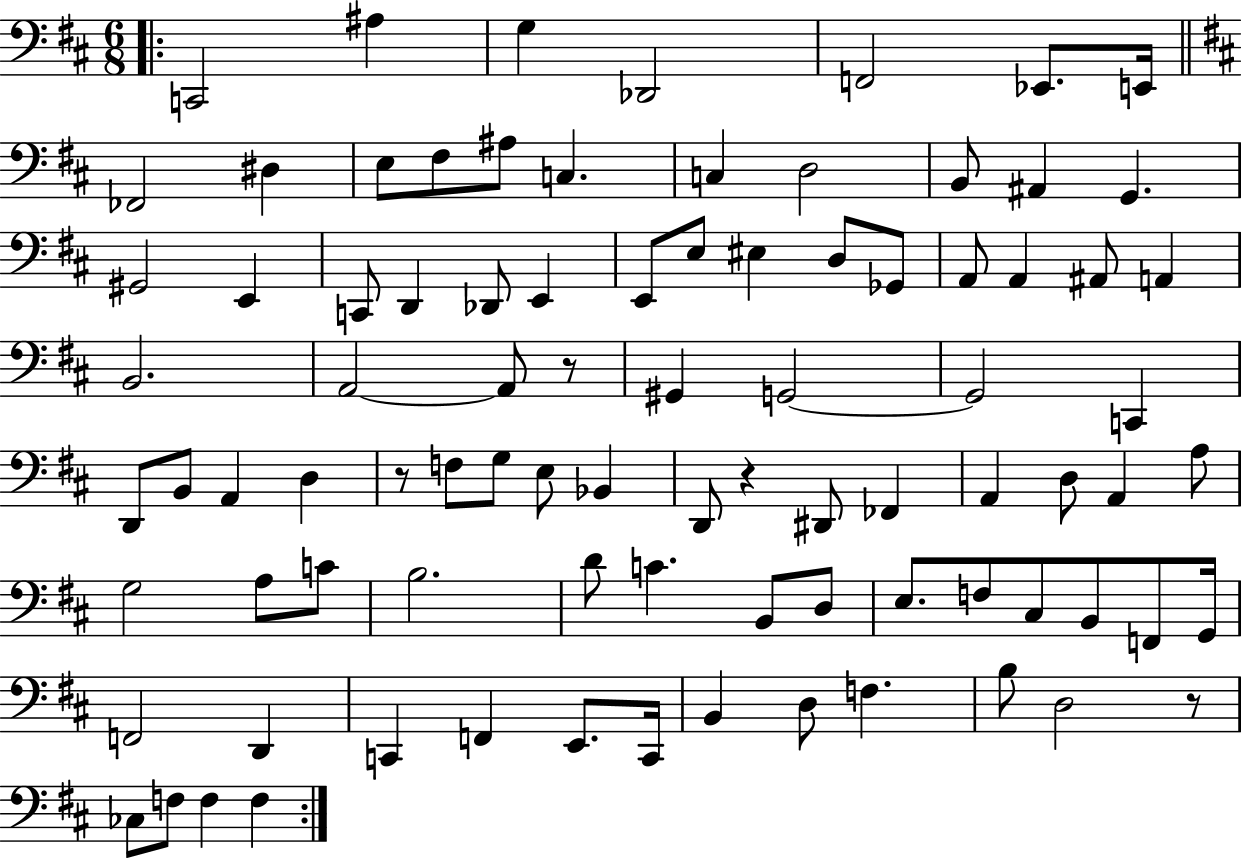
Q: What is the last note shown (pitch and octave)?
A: F3